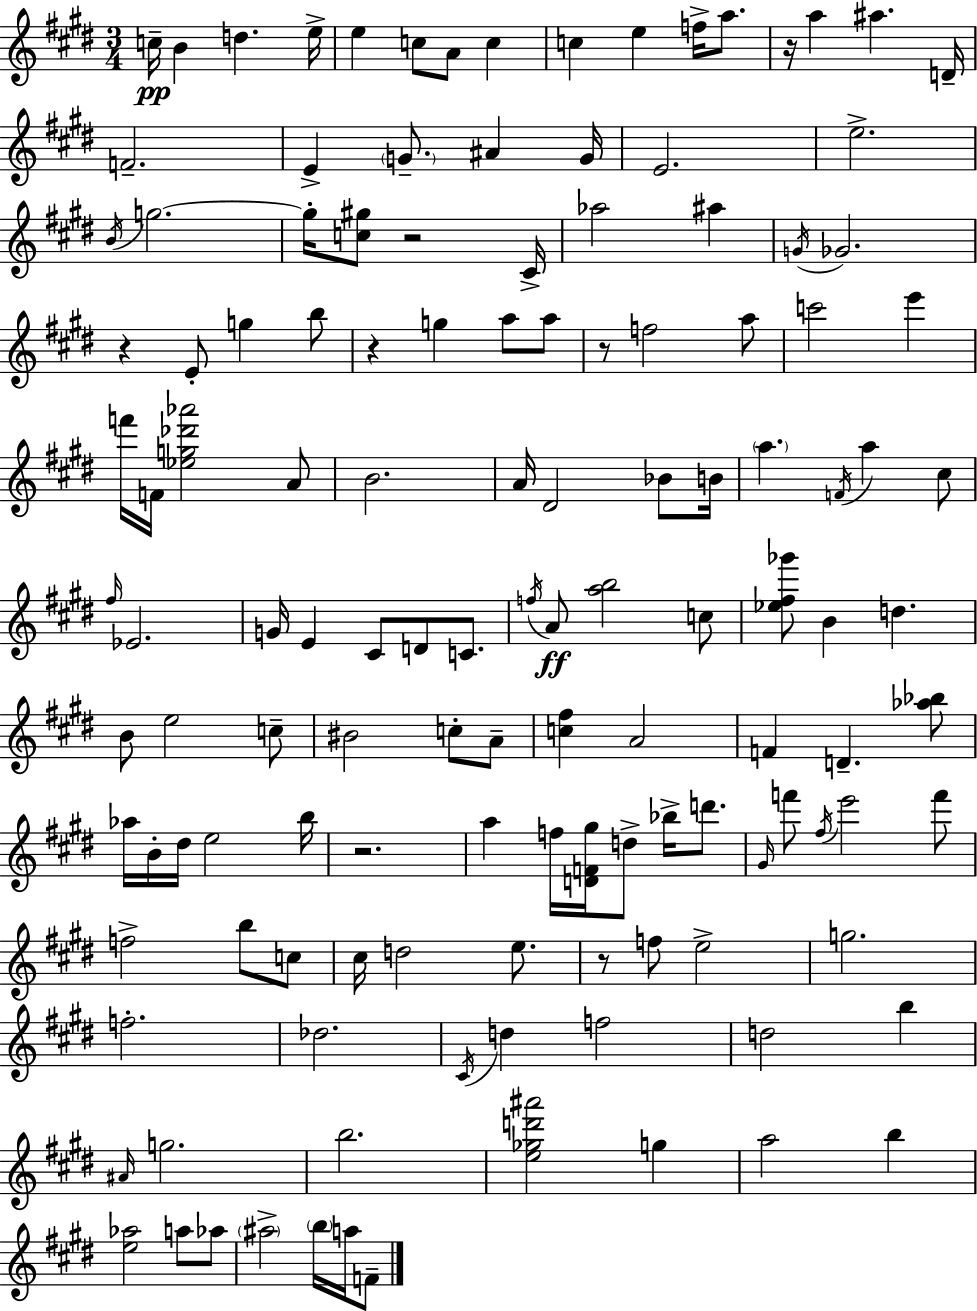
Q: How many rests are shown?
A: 7